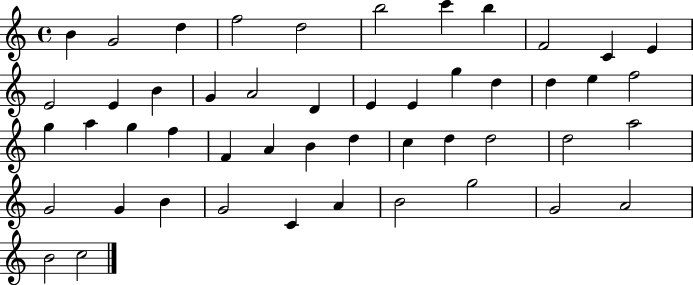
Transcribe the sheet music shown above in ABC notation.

X:1
T:
M:C
L:1/8
K:C
B2 G4 d2 | f4 d4 | b4 c'2 b2 | F4 C2 E2 |
E4 E2 B2 | G2 A4 D2 | E2 E2 g2 d2 | d2 e2 f4 |
g2 a2 g2 f2 | F2 A2 B2 d2 | c2 d2 d4 | d4 a4 |
G4 G2 B2 | G4 C2 A2 | B4 g4 | G4 A4 |
B4 c4 |]